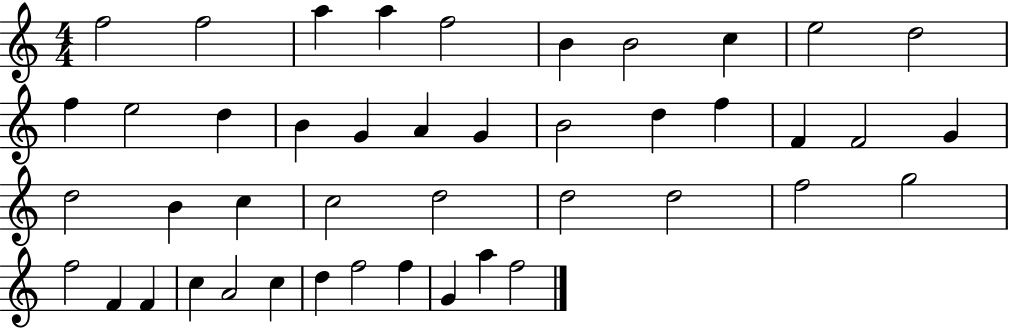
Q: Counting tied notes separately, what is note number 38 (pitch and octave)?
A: C5